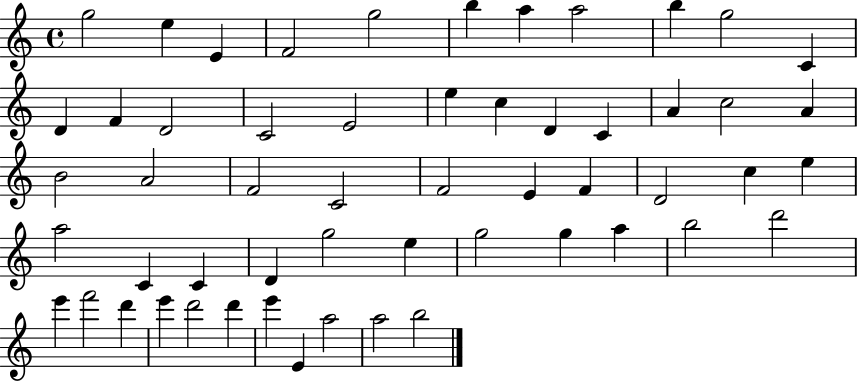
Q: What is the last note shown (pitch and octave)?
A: B5